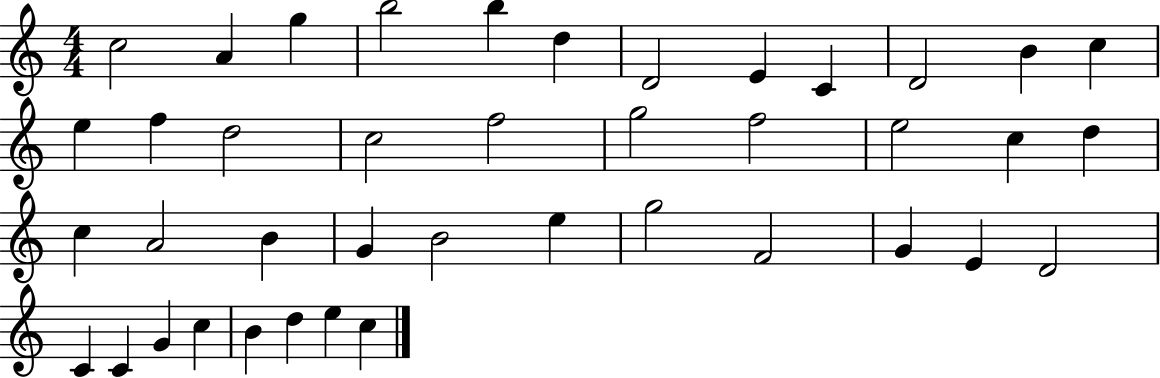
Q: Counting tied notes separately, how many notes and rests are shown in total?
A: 41